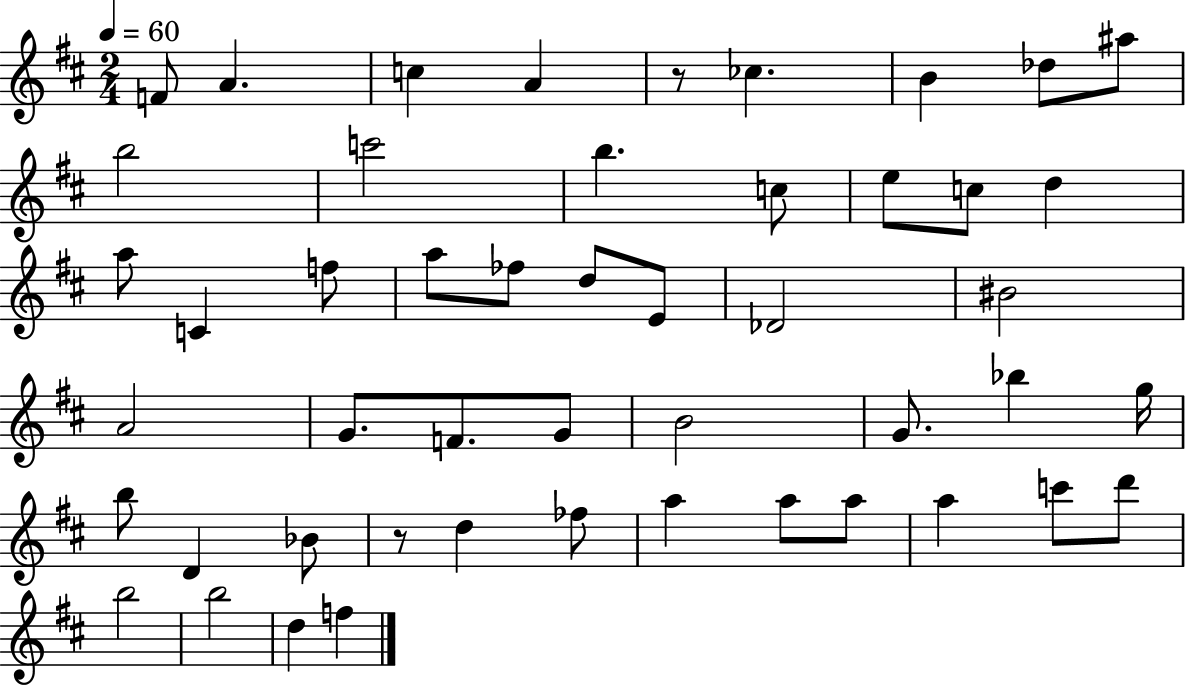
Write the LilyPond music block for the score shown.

{
  \clef treble
  \numericTimeSignature
  \time 2/4
  \key d \major
  \tempo 4 = 60
  f'8 a'4. | c''4 a'4 | r8 ces''4. | b'4 des''8 ais''8 | \break b''2 | c'''2 | b''4. c''8 | e''8 c''8 d''4 | \break a''8 c'4 f''8 | a''8 fes''8 d''8 e'8 | des'2 | bis'2 | \break a'2 | g'8. f'8. g'8 | b'2 | g'8. bes''4 g''16 | \break b''8 d'4 bes'8 | r8 d''4 fes''8 | a''4 a''8 a''8 | a''4 c'''8 d'''8 | \break b''2 | b''2 | d''4 f''4 | \bar "|."
}